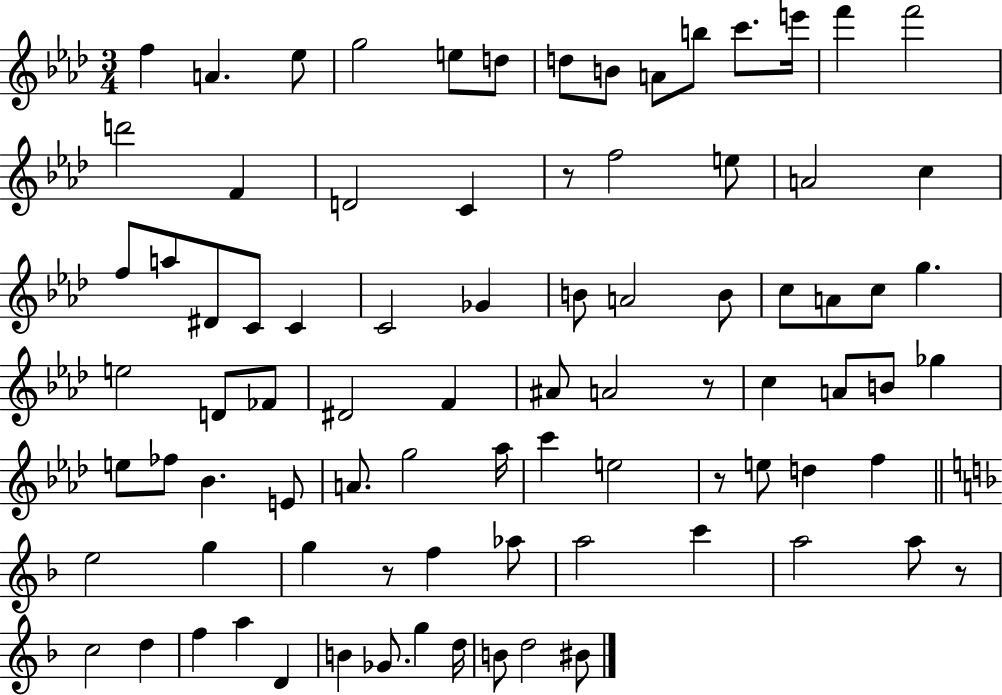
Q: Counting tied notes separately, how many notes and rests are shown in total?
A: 85